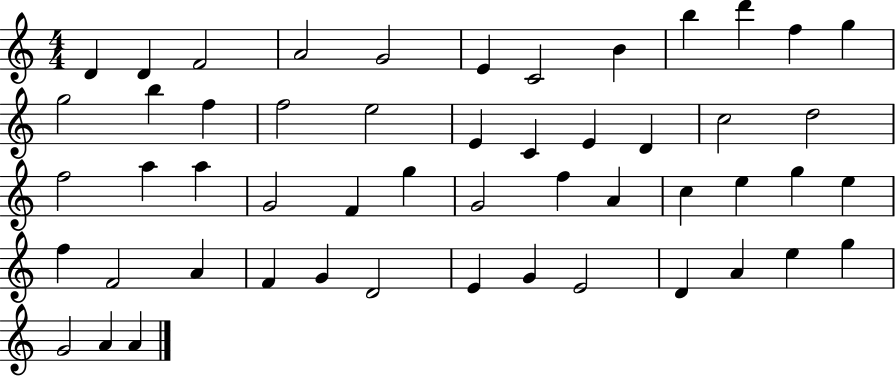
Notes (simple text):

D4/q D4/q F4/h A4/h G4/h E4/q C4/h B4/q B5/q D6/q F5/q G5/q G5/h B5/q F5/q F5/h E5/h E4/q C4/q E4/q D4/q C5/h D5/h F5/h A5/q A5/q G4/h F4/q G5/q G4/h F5/q A4/q C5/q E5/q G5/q E5/q F5/q F4/h A4/q F4/q G4/q D4/h E4/q G4/q E4/h D4/q A4/q E5/q G5/q G4/h A4/q A4/q